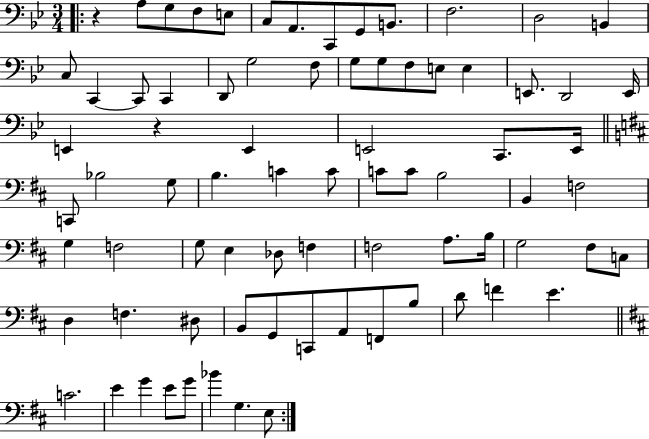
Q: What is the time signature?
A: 3/4